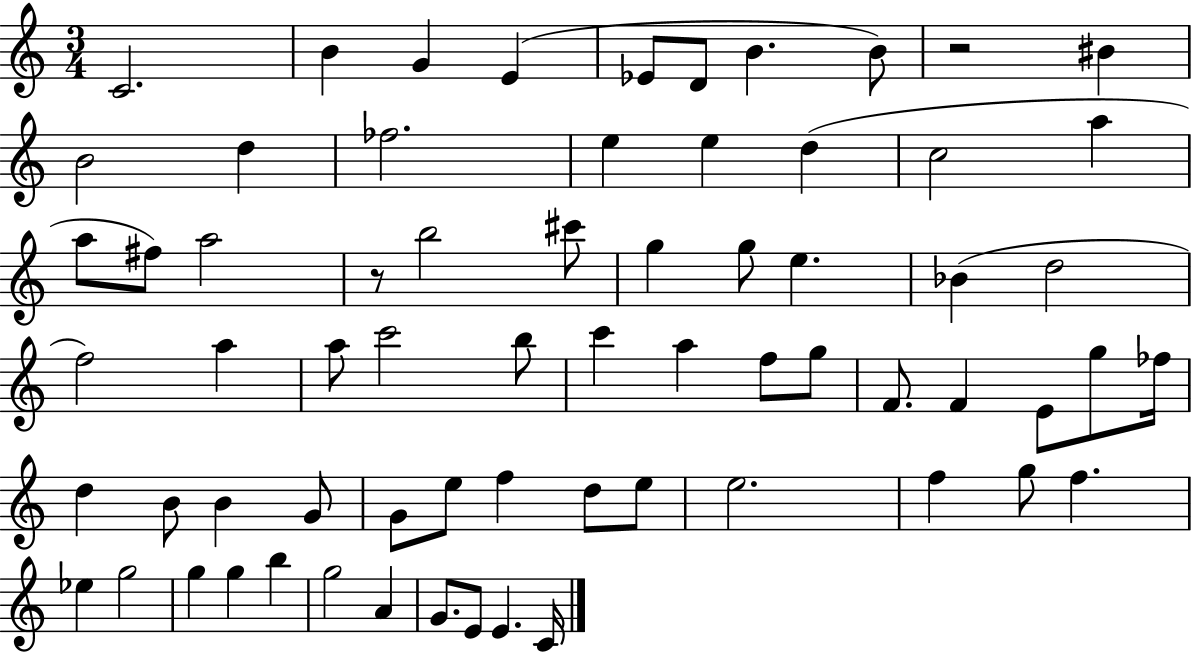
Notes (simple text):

C4/h. B4/q G4/q E4/q Eb4/e D4/e B4/q. B4/e R/h B#4/q B4/h D5/q Fb5/h. E5/q E5/q D5/q C5/h A5/q A5/e F#5/e A5/h R/e B5/h C#6/e G5/q G5/e E5/q. Bb4/q D5/h F5/h A5/q A5/e C6/h B5/e C6/q A5/q F5/e G5/e F4/e. F4/q E4/e G5/e Fb5/s D5/q B4/e B4/q G4/e G4/e E5/e F5/q D5/e E5/e E5/h. F5/q G5/e F5/q. Eb5/q G5/h G5/q G5/q B5/q G5/h A4/q G4/e. E4/e E4/q. C4/s